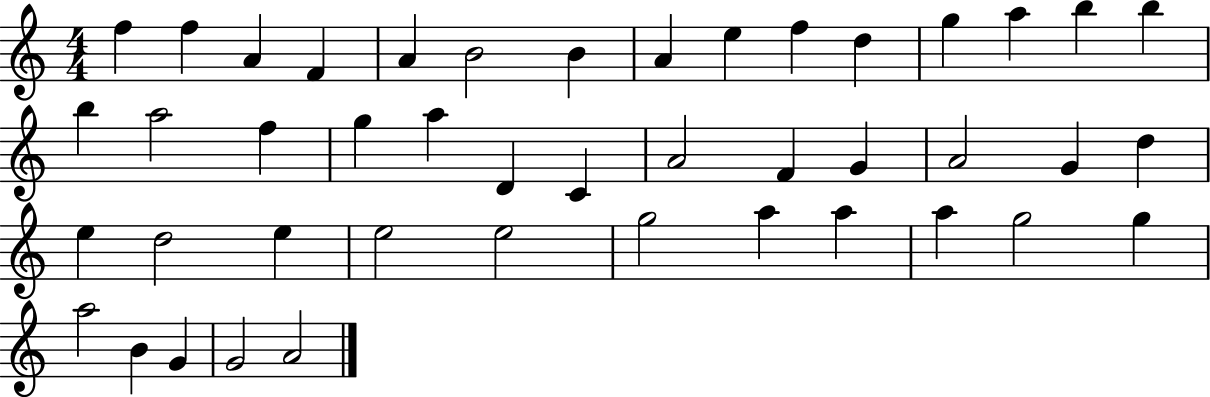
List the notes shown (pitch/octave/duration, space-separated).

F5/q F5/q A4/q F4/q A4/q B4/h B4/q A4/q E5/q F5/q D5/q G5/q A5/q B5/q B5/q B5/q A5/h F5/q G5/q A5/q D4/q C4/q A4/h F4/q G4/q A4/h G4/q D5/q E5/q D5/h E5/q E5/h E5/h G5/h A5/q A5/q A5/q G5/h G5/q A5/h B4/q G4/q G4/h A4/h